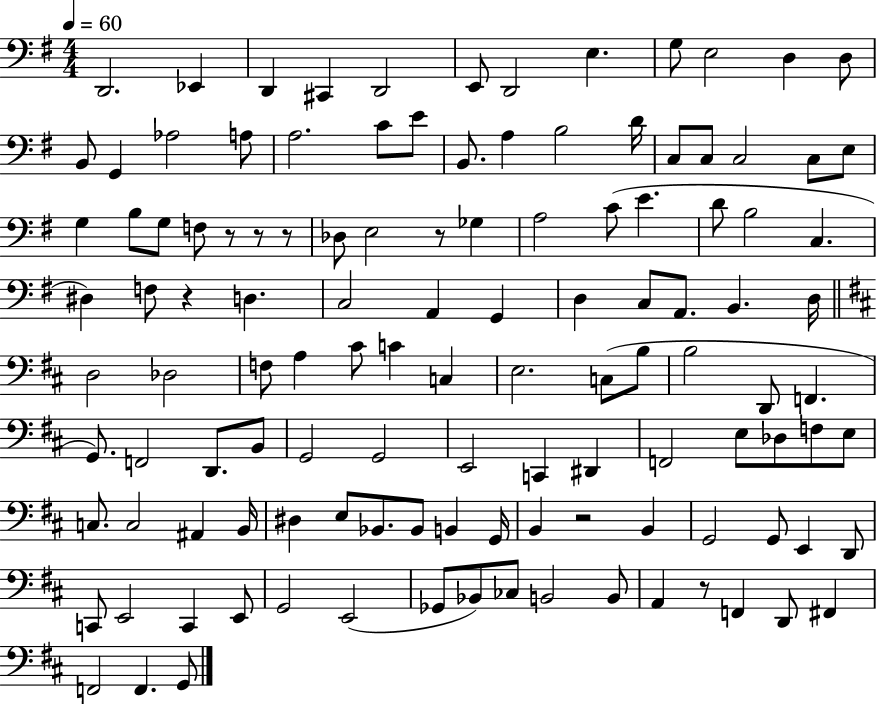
X:1
T:
M:4/4
L:1/8
Q:1/4=60
K:G clef=bass
D,,6 _E,,2 | D,,2 ^C,,2 D,,4 | E,, D,,4 E,3 | G, E,4 D,2 D, |
B,, G,,2 _A,4 =A, | A,6 C E | B,,3/2 A,2 B,4 D/2 | C, C, C,4 C, E, |
G,2 B, G, =F, z z z | _D, E,4 z _G,2 | A,4 (C E3 | D B,4 C,3 |
^D,2) =F, z2 =D,3 | C,4 A,,2 G,,2 | D,2 C, A,,3/2 B,,3 D,/2 ||
K:D clef=bass
D,4 _D,4 | =F, A,2 C =C2 =C,2 | E,6 (=C, B, | B,4 D,, =F,,3 |
G,,3/2) =F,,4 D,,3/2 B,, | G,,4 G,,4 | E,,4 =C,,2 ^D,,2 | =F,,4 E, _D, =F, E, |
=C,3/2 =C,4 ^A,,2 B,,/2 | ^D,2 E, _B,,3/2 _B,, =B,,2 G,,/2 | B,,2 z4 B,,2 | G,,4 G,, E,,2 D,, |
=C,, E,,4 =C,,2 E,, | G,,4 (E,,4 | _G,, _B,,) _C, =B,,4 =B,, | A,,2 z =F,,2 D,, ^F,,2 |
=F,,4 =F,,3 G,, |]